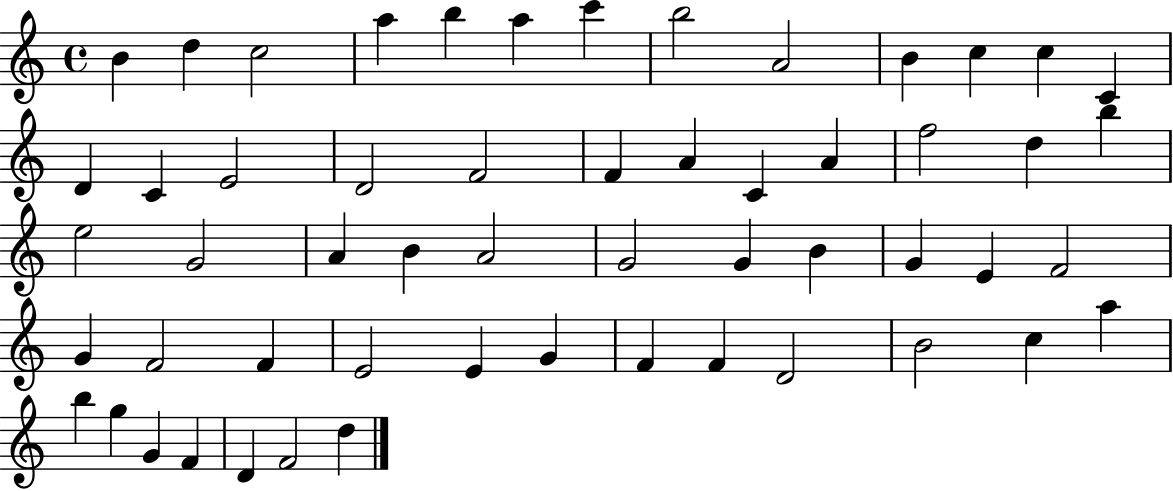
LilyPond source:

{
  \clef treble
  \time 4/4
  \defaultTimeSignature
  \key c \major
  b'4 d''4 c''2 | a''4 b''4 a''4 c'''4 | b''2 a'2 | b'4 c''4 c''4 c'4 | \break d'4 c'4 e'2 | d'2 f'2 | f'4 a'4 c'4 a'4 | f''2 d''4 b''4 | \break e''2 g'2 | a'4 b'4 a'2 | g'2 g'4 b'4 | g'4 e'4 f'2 | \break g'4 f'2 f'4 | e'2 e'4 g'4 | f'4 f'4 d'2 | b'2 c''4 a''4 | \break b''4 g''4 g'4 f'4 | d'4 f'2 d''4 | \bar "|."
}